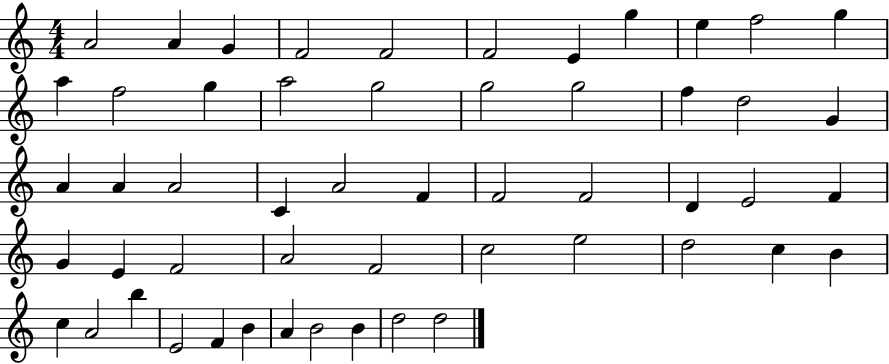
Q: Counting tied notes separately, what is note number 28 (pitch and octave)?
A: F4